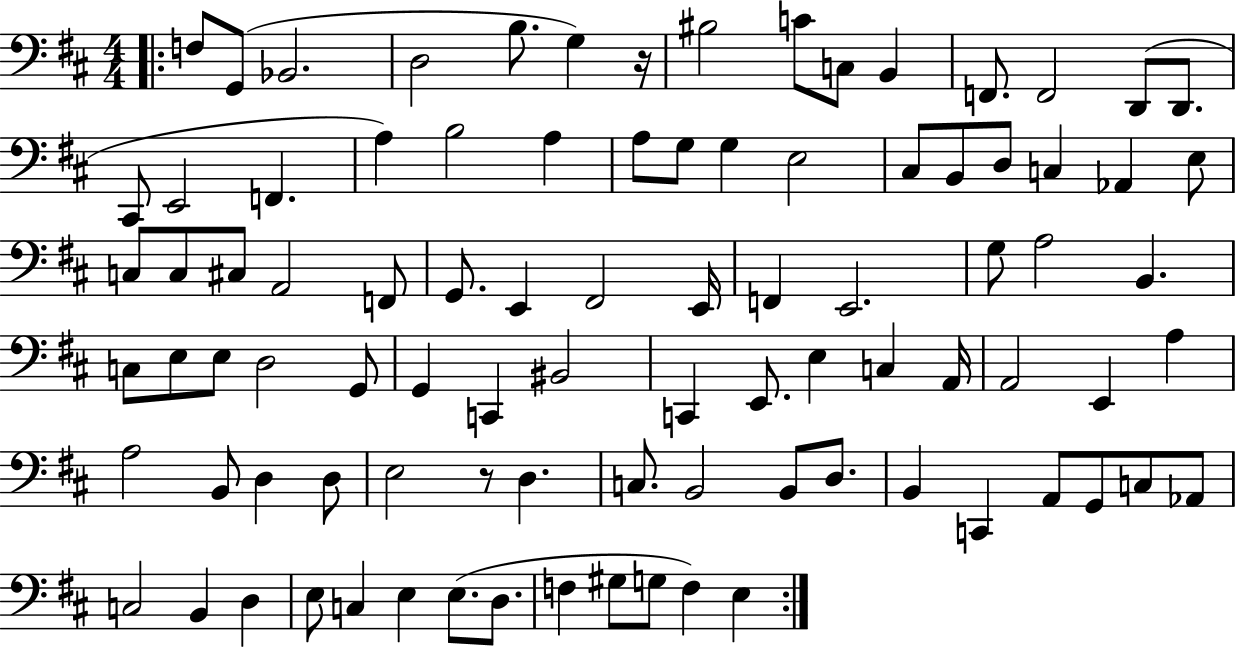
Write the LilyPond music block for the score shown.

{
  \clef bass
  \numericTimeSignature
  \time 4/4
  \key d \major
  \repeat volta 2 { \bar ".|:" f8 g,8( bes,2. | d2 b8. g4) r16 | bis2 c'8 c8 b,4 | f,8. f,2 d,8( d,8. | \break cis,8 e,2 f,4. | a4) b2 a4 | a8 g8 g4 e2 | cis8 b,8 d8 c4 aes,4 e8 | \break c8 c8 cis8 a,2 f,8 | g,8. e,4 fis,2 e,16 | f,4 e,2. | g8 a2 b,4. | \break c8 e8 e8 d2 g,8 | g,4 c,4 bis,2 | c,4 e,8. e4 c4 a,16 | a,2 e,4 a4 | \break a2 b,8 d4 d8 | e2 r8 d4. | c8. b,2 b,8 d8. | b,4 c,4 a,8 g,8 c8 aes,8 | \break c2 b,4 d4 | e8 c4 e4 e8.( d8. | f4 gis8 g8 f4) e4 | }
}